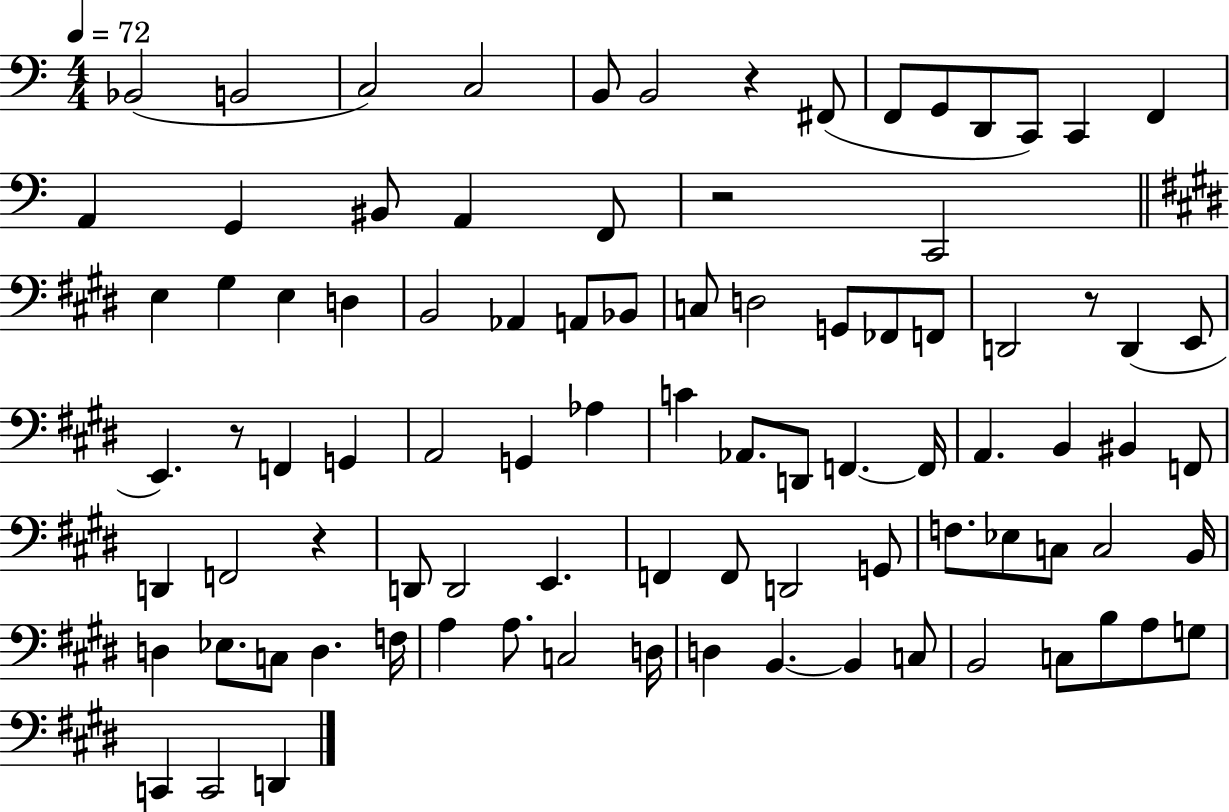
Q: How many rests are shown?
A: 5